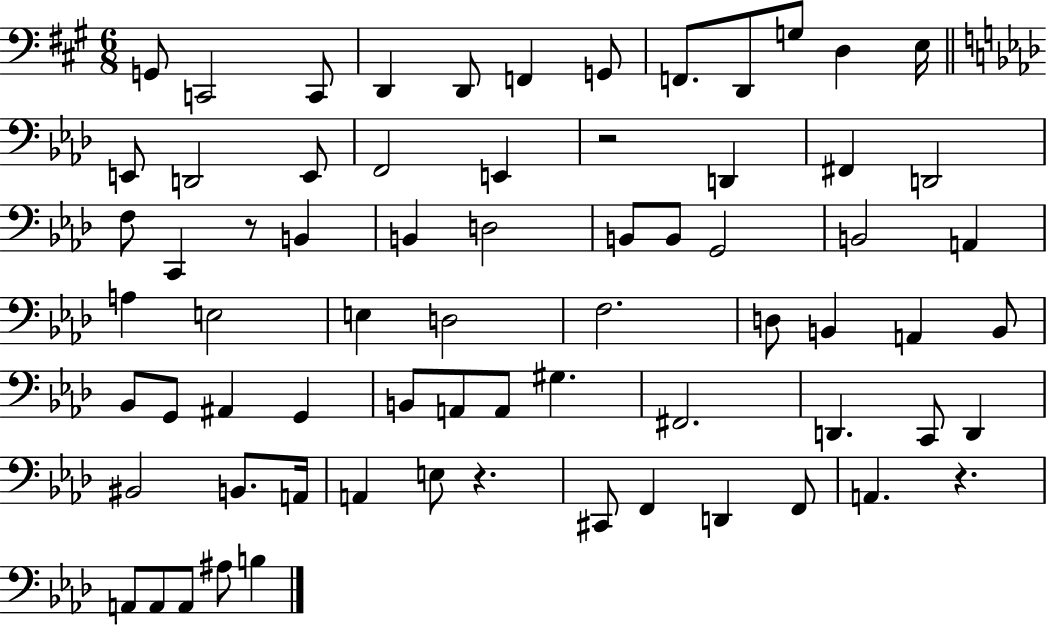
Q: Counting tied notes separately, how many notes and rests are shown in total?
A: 70